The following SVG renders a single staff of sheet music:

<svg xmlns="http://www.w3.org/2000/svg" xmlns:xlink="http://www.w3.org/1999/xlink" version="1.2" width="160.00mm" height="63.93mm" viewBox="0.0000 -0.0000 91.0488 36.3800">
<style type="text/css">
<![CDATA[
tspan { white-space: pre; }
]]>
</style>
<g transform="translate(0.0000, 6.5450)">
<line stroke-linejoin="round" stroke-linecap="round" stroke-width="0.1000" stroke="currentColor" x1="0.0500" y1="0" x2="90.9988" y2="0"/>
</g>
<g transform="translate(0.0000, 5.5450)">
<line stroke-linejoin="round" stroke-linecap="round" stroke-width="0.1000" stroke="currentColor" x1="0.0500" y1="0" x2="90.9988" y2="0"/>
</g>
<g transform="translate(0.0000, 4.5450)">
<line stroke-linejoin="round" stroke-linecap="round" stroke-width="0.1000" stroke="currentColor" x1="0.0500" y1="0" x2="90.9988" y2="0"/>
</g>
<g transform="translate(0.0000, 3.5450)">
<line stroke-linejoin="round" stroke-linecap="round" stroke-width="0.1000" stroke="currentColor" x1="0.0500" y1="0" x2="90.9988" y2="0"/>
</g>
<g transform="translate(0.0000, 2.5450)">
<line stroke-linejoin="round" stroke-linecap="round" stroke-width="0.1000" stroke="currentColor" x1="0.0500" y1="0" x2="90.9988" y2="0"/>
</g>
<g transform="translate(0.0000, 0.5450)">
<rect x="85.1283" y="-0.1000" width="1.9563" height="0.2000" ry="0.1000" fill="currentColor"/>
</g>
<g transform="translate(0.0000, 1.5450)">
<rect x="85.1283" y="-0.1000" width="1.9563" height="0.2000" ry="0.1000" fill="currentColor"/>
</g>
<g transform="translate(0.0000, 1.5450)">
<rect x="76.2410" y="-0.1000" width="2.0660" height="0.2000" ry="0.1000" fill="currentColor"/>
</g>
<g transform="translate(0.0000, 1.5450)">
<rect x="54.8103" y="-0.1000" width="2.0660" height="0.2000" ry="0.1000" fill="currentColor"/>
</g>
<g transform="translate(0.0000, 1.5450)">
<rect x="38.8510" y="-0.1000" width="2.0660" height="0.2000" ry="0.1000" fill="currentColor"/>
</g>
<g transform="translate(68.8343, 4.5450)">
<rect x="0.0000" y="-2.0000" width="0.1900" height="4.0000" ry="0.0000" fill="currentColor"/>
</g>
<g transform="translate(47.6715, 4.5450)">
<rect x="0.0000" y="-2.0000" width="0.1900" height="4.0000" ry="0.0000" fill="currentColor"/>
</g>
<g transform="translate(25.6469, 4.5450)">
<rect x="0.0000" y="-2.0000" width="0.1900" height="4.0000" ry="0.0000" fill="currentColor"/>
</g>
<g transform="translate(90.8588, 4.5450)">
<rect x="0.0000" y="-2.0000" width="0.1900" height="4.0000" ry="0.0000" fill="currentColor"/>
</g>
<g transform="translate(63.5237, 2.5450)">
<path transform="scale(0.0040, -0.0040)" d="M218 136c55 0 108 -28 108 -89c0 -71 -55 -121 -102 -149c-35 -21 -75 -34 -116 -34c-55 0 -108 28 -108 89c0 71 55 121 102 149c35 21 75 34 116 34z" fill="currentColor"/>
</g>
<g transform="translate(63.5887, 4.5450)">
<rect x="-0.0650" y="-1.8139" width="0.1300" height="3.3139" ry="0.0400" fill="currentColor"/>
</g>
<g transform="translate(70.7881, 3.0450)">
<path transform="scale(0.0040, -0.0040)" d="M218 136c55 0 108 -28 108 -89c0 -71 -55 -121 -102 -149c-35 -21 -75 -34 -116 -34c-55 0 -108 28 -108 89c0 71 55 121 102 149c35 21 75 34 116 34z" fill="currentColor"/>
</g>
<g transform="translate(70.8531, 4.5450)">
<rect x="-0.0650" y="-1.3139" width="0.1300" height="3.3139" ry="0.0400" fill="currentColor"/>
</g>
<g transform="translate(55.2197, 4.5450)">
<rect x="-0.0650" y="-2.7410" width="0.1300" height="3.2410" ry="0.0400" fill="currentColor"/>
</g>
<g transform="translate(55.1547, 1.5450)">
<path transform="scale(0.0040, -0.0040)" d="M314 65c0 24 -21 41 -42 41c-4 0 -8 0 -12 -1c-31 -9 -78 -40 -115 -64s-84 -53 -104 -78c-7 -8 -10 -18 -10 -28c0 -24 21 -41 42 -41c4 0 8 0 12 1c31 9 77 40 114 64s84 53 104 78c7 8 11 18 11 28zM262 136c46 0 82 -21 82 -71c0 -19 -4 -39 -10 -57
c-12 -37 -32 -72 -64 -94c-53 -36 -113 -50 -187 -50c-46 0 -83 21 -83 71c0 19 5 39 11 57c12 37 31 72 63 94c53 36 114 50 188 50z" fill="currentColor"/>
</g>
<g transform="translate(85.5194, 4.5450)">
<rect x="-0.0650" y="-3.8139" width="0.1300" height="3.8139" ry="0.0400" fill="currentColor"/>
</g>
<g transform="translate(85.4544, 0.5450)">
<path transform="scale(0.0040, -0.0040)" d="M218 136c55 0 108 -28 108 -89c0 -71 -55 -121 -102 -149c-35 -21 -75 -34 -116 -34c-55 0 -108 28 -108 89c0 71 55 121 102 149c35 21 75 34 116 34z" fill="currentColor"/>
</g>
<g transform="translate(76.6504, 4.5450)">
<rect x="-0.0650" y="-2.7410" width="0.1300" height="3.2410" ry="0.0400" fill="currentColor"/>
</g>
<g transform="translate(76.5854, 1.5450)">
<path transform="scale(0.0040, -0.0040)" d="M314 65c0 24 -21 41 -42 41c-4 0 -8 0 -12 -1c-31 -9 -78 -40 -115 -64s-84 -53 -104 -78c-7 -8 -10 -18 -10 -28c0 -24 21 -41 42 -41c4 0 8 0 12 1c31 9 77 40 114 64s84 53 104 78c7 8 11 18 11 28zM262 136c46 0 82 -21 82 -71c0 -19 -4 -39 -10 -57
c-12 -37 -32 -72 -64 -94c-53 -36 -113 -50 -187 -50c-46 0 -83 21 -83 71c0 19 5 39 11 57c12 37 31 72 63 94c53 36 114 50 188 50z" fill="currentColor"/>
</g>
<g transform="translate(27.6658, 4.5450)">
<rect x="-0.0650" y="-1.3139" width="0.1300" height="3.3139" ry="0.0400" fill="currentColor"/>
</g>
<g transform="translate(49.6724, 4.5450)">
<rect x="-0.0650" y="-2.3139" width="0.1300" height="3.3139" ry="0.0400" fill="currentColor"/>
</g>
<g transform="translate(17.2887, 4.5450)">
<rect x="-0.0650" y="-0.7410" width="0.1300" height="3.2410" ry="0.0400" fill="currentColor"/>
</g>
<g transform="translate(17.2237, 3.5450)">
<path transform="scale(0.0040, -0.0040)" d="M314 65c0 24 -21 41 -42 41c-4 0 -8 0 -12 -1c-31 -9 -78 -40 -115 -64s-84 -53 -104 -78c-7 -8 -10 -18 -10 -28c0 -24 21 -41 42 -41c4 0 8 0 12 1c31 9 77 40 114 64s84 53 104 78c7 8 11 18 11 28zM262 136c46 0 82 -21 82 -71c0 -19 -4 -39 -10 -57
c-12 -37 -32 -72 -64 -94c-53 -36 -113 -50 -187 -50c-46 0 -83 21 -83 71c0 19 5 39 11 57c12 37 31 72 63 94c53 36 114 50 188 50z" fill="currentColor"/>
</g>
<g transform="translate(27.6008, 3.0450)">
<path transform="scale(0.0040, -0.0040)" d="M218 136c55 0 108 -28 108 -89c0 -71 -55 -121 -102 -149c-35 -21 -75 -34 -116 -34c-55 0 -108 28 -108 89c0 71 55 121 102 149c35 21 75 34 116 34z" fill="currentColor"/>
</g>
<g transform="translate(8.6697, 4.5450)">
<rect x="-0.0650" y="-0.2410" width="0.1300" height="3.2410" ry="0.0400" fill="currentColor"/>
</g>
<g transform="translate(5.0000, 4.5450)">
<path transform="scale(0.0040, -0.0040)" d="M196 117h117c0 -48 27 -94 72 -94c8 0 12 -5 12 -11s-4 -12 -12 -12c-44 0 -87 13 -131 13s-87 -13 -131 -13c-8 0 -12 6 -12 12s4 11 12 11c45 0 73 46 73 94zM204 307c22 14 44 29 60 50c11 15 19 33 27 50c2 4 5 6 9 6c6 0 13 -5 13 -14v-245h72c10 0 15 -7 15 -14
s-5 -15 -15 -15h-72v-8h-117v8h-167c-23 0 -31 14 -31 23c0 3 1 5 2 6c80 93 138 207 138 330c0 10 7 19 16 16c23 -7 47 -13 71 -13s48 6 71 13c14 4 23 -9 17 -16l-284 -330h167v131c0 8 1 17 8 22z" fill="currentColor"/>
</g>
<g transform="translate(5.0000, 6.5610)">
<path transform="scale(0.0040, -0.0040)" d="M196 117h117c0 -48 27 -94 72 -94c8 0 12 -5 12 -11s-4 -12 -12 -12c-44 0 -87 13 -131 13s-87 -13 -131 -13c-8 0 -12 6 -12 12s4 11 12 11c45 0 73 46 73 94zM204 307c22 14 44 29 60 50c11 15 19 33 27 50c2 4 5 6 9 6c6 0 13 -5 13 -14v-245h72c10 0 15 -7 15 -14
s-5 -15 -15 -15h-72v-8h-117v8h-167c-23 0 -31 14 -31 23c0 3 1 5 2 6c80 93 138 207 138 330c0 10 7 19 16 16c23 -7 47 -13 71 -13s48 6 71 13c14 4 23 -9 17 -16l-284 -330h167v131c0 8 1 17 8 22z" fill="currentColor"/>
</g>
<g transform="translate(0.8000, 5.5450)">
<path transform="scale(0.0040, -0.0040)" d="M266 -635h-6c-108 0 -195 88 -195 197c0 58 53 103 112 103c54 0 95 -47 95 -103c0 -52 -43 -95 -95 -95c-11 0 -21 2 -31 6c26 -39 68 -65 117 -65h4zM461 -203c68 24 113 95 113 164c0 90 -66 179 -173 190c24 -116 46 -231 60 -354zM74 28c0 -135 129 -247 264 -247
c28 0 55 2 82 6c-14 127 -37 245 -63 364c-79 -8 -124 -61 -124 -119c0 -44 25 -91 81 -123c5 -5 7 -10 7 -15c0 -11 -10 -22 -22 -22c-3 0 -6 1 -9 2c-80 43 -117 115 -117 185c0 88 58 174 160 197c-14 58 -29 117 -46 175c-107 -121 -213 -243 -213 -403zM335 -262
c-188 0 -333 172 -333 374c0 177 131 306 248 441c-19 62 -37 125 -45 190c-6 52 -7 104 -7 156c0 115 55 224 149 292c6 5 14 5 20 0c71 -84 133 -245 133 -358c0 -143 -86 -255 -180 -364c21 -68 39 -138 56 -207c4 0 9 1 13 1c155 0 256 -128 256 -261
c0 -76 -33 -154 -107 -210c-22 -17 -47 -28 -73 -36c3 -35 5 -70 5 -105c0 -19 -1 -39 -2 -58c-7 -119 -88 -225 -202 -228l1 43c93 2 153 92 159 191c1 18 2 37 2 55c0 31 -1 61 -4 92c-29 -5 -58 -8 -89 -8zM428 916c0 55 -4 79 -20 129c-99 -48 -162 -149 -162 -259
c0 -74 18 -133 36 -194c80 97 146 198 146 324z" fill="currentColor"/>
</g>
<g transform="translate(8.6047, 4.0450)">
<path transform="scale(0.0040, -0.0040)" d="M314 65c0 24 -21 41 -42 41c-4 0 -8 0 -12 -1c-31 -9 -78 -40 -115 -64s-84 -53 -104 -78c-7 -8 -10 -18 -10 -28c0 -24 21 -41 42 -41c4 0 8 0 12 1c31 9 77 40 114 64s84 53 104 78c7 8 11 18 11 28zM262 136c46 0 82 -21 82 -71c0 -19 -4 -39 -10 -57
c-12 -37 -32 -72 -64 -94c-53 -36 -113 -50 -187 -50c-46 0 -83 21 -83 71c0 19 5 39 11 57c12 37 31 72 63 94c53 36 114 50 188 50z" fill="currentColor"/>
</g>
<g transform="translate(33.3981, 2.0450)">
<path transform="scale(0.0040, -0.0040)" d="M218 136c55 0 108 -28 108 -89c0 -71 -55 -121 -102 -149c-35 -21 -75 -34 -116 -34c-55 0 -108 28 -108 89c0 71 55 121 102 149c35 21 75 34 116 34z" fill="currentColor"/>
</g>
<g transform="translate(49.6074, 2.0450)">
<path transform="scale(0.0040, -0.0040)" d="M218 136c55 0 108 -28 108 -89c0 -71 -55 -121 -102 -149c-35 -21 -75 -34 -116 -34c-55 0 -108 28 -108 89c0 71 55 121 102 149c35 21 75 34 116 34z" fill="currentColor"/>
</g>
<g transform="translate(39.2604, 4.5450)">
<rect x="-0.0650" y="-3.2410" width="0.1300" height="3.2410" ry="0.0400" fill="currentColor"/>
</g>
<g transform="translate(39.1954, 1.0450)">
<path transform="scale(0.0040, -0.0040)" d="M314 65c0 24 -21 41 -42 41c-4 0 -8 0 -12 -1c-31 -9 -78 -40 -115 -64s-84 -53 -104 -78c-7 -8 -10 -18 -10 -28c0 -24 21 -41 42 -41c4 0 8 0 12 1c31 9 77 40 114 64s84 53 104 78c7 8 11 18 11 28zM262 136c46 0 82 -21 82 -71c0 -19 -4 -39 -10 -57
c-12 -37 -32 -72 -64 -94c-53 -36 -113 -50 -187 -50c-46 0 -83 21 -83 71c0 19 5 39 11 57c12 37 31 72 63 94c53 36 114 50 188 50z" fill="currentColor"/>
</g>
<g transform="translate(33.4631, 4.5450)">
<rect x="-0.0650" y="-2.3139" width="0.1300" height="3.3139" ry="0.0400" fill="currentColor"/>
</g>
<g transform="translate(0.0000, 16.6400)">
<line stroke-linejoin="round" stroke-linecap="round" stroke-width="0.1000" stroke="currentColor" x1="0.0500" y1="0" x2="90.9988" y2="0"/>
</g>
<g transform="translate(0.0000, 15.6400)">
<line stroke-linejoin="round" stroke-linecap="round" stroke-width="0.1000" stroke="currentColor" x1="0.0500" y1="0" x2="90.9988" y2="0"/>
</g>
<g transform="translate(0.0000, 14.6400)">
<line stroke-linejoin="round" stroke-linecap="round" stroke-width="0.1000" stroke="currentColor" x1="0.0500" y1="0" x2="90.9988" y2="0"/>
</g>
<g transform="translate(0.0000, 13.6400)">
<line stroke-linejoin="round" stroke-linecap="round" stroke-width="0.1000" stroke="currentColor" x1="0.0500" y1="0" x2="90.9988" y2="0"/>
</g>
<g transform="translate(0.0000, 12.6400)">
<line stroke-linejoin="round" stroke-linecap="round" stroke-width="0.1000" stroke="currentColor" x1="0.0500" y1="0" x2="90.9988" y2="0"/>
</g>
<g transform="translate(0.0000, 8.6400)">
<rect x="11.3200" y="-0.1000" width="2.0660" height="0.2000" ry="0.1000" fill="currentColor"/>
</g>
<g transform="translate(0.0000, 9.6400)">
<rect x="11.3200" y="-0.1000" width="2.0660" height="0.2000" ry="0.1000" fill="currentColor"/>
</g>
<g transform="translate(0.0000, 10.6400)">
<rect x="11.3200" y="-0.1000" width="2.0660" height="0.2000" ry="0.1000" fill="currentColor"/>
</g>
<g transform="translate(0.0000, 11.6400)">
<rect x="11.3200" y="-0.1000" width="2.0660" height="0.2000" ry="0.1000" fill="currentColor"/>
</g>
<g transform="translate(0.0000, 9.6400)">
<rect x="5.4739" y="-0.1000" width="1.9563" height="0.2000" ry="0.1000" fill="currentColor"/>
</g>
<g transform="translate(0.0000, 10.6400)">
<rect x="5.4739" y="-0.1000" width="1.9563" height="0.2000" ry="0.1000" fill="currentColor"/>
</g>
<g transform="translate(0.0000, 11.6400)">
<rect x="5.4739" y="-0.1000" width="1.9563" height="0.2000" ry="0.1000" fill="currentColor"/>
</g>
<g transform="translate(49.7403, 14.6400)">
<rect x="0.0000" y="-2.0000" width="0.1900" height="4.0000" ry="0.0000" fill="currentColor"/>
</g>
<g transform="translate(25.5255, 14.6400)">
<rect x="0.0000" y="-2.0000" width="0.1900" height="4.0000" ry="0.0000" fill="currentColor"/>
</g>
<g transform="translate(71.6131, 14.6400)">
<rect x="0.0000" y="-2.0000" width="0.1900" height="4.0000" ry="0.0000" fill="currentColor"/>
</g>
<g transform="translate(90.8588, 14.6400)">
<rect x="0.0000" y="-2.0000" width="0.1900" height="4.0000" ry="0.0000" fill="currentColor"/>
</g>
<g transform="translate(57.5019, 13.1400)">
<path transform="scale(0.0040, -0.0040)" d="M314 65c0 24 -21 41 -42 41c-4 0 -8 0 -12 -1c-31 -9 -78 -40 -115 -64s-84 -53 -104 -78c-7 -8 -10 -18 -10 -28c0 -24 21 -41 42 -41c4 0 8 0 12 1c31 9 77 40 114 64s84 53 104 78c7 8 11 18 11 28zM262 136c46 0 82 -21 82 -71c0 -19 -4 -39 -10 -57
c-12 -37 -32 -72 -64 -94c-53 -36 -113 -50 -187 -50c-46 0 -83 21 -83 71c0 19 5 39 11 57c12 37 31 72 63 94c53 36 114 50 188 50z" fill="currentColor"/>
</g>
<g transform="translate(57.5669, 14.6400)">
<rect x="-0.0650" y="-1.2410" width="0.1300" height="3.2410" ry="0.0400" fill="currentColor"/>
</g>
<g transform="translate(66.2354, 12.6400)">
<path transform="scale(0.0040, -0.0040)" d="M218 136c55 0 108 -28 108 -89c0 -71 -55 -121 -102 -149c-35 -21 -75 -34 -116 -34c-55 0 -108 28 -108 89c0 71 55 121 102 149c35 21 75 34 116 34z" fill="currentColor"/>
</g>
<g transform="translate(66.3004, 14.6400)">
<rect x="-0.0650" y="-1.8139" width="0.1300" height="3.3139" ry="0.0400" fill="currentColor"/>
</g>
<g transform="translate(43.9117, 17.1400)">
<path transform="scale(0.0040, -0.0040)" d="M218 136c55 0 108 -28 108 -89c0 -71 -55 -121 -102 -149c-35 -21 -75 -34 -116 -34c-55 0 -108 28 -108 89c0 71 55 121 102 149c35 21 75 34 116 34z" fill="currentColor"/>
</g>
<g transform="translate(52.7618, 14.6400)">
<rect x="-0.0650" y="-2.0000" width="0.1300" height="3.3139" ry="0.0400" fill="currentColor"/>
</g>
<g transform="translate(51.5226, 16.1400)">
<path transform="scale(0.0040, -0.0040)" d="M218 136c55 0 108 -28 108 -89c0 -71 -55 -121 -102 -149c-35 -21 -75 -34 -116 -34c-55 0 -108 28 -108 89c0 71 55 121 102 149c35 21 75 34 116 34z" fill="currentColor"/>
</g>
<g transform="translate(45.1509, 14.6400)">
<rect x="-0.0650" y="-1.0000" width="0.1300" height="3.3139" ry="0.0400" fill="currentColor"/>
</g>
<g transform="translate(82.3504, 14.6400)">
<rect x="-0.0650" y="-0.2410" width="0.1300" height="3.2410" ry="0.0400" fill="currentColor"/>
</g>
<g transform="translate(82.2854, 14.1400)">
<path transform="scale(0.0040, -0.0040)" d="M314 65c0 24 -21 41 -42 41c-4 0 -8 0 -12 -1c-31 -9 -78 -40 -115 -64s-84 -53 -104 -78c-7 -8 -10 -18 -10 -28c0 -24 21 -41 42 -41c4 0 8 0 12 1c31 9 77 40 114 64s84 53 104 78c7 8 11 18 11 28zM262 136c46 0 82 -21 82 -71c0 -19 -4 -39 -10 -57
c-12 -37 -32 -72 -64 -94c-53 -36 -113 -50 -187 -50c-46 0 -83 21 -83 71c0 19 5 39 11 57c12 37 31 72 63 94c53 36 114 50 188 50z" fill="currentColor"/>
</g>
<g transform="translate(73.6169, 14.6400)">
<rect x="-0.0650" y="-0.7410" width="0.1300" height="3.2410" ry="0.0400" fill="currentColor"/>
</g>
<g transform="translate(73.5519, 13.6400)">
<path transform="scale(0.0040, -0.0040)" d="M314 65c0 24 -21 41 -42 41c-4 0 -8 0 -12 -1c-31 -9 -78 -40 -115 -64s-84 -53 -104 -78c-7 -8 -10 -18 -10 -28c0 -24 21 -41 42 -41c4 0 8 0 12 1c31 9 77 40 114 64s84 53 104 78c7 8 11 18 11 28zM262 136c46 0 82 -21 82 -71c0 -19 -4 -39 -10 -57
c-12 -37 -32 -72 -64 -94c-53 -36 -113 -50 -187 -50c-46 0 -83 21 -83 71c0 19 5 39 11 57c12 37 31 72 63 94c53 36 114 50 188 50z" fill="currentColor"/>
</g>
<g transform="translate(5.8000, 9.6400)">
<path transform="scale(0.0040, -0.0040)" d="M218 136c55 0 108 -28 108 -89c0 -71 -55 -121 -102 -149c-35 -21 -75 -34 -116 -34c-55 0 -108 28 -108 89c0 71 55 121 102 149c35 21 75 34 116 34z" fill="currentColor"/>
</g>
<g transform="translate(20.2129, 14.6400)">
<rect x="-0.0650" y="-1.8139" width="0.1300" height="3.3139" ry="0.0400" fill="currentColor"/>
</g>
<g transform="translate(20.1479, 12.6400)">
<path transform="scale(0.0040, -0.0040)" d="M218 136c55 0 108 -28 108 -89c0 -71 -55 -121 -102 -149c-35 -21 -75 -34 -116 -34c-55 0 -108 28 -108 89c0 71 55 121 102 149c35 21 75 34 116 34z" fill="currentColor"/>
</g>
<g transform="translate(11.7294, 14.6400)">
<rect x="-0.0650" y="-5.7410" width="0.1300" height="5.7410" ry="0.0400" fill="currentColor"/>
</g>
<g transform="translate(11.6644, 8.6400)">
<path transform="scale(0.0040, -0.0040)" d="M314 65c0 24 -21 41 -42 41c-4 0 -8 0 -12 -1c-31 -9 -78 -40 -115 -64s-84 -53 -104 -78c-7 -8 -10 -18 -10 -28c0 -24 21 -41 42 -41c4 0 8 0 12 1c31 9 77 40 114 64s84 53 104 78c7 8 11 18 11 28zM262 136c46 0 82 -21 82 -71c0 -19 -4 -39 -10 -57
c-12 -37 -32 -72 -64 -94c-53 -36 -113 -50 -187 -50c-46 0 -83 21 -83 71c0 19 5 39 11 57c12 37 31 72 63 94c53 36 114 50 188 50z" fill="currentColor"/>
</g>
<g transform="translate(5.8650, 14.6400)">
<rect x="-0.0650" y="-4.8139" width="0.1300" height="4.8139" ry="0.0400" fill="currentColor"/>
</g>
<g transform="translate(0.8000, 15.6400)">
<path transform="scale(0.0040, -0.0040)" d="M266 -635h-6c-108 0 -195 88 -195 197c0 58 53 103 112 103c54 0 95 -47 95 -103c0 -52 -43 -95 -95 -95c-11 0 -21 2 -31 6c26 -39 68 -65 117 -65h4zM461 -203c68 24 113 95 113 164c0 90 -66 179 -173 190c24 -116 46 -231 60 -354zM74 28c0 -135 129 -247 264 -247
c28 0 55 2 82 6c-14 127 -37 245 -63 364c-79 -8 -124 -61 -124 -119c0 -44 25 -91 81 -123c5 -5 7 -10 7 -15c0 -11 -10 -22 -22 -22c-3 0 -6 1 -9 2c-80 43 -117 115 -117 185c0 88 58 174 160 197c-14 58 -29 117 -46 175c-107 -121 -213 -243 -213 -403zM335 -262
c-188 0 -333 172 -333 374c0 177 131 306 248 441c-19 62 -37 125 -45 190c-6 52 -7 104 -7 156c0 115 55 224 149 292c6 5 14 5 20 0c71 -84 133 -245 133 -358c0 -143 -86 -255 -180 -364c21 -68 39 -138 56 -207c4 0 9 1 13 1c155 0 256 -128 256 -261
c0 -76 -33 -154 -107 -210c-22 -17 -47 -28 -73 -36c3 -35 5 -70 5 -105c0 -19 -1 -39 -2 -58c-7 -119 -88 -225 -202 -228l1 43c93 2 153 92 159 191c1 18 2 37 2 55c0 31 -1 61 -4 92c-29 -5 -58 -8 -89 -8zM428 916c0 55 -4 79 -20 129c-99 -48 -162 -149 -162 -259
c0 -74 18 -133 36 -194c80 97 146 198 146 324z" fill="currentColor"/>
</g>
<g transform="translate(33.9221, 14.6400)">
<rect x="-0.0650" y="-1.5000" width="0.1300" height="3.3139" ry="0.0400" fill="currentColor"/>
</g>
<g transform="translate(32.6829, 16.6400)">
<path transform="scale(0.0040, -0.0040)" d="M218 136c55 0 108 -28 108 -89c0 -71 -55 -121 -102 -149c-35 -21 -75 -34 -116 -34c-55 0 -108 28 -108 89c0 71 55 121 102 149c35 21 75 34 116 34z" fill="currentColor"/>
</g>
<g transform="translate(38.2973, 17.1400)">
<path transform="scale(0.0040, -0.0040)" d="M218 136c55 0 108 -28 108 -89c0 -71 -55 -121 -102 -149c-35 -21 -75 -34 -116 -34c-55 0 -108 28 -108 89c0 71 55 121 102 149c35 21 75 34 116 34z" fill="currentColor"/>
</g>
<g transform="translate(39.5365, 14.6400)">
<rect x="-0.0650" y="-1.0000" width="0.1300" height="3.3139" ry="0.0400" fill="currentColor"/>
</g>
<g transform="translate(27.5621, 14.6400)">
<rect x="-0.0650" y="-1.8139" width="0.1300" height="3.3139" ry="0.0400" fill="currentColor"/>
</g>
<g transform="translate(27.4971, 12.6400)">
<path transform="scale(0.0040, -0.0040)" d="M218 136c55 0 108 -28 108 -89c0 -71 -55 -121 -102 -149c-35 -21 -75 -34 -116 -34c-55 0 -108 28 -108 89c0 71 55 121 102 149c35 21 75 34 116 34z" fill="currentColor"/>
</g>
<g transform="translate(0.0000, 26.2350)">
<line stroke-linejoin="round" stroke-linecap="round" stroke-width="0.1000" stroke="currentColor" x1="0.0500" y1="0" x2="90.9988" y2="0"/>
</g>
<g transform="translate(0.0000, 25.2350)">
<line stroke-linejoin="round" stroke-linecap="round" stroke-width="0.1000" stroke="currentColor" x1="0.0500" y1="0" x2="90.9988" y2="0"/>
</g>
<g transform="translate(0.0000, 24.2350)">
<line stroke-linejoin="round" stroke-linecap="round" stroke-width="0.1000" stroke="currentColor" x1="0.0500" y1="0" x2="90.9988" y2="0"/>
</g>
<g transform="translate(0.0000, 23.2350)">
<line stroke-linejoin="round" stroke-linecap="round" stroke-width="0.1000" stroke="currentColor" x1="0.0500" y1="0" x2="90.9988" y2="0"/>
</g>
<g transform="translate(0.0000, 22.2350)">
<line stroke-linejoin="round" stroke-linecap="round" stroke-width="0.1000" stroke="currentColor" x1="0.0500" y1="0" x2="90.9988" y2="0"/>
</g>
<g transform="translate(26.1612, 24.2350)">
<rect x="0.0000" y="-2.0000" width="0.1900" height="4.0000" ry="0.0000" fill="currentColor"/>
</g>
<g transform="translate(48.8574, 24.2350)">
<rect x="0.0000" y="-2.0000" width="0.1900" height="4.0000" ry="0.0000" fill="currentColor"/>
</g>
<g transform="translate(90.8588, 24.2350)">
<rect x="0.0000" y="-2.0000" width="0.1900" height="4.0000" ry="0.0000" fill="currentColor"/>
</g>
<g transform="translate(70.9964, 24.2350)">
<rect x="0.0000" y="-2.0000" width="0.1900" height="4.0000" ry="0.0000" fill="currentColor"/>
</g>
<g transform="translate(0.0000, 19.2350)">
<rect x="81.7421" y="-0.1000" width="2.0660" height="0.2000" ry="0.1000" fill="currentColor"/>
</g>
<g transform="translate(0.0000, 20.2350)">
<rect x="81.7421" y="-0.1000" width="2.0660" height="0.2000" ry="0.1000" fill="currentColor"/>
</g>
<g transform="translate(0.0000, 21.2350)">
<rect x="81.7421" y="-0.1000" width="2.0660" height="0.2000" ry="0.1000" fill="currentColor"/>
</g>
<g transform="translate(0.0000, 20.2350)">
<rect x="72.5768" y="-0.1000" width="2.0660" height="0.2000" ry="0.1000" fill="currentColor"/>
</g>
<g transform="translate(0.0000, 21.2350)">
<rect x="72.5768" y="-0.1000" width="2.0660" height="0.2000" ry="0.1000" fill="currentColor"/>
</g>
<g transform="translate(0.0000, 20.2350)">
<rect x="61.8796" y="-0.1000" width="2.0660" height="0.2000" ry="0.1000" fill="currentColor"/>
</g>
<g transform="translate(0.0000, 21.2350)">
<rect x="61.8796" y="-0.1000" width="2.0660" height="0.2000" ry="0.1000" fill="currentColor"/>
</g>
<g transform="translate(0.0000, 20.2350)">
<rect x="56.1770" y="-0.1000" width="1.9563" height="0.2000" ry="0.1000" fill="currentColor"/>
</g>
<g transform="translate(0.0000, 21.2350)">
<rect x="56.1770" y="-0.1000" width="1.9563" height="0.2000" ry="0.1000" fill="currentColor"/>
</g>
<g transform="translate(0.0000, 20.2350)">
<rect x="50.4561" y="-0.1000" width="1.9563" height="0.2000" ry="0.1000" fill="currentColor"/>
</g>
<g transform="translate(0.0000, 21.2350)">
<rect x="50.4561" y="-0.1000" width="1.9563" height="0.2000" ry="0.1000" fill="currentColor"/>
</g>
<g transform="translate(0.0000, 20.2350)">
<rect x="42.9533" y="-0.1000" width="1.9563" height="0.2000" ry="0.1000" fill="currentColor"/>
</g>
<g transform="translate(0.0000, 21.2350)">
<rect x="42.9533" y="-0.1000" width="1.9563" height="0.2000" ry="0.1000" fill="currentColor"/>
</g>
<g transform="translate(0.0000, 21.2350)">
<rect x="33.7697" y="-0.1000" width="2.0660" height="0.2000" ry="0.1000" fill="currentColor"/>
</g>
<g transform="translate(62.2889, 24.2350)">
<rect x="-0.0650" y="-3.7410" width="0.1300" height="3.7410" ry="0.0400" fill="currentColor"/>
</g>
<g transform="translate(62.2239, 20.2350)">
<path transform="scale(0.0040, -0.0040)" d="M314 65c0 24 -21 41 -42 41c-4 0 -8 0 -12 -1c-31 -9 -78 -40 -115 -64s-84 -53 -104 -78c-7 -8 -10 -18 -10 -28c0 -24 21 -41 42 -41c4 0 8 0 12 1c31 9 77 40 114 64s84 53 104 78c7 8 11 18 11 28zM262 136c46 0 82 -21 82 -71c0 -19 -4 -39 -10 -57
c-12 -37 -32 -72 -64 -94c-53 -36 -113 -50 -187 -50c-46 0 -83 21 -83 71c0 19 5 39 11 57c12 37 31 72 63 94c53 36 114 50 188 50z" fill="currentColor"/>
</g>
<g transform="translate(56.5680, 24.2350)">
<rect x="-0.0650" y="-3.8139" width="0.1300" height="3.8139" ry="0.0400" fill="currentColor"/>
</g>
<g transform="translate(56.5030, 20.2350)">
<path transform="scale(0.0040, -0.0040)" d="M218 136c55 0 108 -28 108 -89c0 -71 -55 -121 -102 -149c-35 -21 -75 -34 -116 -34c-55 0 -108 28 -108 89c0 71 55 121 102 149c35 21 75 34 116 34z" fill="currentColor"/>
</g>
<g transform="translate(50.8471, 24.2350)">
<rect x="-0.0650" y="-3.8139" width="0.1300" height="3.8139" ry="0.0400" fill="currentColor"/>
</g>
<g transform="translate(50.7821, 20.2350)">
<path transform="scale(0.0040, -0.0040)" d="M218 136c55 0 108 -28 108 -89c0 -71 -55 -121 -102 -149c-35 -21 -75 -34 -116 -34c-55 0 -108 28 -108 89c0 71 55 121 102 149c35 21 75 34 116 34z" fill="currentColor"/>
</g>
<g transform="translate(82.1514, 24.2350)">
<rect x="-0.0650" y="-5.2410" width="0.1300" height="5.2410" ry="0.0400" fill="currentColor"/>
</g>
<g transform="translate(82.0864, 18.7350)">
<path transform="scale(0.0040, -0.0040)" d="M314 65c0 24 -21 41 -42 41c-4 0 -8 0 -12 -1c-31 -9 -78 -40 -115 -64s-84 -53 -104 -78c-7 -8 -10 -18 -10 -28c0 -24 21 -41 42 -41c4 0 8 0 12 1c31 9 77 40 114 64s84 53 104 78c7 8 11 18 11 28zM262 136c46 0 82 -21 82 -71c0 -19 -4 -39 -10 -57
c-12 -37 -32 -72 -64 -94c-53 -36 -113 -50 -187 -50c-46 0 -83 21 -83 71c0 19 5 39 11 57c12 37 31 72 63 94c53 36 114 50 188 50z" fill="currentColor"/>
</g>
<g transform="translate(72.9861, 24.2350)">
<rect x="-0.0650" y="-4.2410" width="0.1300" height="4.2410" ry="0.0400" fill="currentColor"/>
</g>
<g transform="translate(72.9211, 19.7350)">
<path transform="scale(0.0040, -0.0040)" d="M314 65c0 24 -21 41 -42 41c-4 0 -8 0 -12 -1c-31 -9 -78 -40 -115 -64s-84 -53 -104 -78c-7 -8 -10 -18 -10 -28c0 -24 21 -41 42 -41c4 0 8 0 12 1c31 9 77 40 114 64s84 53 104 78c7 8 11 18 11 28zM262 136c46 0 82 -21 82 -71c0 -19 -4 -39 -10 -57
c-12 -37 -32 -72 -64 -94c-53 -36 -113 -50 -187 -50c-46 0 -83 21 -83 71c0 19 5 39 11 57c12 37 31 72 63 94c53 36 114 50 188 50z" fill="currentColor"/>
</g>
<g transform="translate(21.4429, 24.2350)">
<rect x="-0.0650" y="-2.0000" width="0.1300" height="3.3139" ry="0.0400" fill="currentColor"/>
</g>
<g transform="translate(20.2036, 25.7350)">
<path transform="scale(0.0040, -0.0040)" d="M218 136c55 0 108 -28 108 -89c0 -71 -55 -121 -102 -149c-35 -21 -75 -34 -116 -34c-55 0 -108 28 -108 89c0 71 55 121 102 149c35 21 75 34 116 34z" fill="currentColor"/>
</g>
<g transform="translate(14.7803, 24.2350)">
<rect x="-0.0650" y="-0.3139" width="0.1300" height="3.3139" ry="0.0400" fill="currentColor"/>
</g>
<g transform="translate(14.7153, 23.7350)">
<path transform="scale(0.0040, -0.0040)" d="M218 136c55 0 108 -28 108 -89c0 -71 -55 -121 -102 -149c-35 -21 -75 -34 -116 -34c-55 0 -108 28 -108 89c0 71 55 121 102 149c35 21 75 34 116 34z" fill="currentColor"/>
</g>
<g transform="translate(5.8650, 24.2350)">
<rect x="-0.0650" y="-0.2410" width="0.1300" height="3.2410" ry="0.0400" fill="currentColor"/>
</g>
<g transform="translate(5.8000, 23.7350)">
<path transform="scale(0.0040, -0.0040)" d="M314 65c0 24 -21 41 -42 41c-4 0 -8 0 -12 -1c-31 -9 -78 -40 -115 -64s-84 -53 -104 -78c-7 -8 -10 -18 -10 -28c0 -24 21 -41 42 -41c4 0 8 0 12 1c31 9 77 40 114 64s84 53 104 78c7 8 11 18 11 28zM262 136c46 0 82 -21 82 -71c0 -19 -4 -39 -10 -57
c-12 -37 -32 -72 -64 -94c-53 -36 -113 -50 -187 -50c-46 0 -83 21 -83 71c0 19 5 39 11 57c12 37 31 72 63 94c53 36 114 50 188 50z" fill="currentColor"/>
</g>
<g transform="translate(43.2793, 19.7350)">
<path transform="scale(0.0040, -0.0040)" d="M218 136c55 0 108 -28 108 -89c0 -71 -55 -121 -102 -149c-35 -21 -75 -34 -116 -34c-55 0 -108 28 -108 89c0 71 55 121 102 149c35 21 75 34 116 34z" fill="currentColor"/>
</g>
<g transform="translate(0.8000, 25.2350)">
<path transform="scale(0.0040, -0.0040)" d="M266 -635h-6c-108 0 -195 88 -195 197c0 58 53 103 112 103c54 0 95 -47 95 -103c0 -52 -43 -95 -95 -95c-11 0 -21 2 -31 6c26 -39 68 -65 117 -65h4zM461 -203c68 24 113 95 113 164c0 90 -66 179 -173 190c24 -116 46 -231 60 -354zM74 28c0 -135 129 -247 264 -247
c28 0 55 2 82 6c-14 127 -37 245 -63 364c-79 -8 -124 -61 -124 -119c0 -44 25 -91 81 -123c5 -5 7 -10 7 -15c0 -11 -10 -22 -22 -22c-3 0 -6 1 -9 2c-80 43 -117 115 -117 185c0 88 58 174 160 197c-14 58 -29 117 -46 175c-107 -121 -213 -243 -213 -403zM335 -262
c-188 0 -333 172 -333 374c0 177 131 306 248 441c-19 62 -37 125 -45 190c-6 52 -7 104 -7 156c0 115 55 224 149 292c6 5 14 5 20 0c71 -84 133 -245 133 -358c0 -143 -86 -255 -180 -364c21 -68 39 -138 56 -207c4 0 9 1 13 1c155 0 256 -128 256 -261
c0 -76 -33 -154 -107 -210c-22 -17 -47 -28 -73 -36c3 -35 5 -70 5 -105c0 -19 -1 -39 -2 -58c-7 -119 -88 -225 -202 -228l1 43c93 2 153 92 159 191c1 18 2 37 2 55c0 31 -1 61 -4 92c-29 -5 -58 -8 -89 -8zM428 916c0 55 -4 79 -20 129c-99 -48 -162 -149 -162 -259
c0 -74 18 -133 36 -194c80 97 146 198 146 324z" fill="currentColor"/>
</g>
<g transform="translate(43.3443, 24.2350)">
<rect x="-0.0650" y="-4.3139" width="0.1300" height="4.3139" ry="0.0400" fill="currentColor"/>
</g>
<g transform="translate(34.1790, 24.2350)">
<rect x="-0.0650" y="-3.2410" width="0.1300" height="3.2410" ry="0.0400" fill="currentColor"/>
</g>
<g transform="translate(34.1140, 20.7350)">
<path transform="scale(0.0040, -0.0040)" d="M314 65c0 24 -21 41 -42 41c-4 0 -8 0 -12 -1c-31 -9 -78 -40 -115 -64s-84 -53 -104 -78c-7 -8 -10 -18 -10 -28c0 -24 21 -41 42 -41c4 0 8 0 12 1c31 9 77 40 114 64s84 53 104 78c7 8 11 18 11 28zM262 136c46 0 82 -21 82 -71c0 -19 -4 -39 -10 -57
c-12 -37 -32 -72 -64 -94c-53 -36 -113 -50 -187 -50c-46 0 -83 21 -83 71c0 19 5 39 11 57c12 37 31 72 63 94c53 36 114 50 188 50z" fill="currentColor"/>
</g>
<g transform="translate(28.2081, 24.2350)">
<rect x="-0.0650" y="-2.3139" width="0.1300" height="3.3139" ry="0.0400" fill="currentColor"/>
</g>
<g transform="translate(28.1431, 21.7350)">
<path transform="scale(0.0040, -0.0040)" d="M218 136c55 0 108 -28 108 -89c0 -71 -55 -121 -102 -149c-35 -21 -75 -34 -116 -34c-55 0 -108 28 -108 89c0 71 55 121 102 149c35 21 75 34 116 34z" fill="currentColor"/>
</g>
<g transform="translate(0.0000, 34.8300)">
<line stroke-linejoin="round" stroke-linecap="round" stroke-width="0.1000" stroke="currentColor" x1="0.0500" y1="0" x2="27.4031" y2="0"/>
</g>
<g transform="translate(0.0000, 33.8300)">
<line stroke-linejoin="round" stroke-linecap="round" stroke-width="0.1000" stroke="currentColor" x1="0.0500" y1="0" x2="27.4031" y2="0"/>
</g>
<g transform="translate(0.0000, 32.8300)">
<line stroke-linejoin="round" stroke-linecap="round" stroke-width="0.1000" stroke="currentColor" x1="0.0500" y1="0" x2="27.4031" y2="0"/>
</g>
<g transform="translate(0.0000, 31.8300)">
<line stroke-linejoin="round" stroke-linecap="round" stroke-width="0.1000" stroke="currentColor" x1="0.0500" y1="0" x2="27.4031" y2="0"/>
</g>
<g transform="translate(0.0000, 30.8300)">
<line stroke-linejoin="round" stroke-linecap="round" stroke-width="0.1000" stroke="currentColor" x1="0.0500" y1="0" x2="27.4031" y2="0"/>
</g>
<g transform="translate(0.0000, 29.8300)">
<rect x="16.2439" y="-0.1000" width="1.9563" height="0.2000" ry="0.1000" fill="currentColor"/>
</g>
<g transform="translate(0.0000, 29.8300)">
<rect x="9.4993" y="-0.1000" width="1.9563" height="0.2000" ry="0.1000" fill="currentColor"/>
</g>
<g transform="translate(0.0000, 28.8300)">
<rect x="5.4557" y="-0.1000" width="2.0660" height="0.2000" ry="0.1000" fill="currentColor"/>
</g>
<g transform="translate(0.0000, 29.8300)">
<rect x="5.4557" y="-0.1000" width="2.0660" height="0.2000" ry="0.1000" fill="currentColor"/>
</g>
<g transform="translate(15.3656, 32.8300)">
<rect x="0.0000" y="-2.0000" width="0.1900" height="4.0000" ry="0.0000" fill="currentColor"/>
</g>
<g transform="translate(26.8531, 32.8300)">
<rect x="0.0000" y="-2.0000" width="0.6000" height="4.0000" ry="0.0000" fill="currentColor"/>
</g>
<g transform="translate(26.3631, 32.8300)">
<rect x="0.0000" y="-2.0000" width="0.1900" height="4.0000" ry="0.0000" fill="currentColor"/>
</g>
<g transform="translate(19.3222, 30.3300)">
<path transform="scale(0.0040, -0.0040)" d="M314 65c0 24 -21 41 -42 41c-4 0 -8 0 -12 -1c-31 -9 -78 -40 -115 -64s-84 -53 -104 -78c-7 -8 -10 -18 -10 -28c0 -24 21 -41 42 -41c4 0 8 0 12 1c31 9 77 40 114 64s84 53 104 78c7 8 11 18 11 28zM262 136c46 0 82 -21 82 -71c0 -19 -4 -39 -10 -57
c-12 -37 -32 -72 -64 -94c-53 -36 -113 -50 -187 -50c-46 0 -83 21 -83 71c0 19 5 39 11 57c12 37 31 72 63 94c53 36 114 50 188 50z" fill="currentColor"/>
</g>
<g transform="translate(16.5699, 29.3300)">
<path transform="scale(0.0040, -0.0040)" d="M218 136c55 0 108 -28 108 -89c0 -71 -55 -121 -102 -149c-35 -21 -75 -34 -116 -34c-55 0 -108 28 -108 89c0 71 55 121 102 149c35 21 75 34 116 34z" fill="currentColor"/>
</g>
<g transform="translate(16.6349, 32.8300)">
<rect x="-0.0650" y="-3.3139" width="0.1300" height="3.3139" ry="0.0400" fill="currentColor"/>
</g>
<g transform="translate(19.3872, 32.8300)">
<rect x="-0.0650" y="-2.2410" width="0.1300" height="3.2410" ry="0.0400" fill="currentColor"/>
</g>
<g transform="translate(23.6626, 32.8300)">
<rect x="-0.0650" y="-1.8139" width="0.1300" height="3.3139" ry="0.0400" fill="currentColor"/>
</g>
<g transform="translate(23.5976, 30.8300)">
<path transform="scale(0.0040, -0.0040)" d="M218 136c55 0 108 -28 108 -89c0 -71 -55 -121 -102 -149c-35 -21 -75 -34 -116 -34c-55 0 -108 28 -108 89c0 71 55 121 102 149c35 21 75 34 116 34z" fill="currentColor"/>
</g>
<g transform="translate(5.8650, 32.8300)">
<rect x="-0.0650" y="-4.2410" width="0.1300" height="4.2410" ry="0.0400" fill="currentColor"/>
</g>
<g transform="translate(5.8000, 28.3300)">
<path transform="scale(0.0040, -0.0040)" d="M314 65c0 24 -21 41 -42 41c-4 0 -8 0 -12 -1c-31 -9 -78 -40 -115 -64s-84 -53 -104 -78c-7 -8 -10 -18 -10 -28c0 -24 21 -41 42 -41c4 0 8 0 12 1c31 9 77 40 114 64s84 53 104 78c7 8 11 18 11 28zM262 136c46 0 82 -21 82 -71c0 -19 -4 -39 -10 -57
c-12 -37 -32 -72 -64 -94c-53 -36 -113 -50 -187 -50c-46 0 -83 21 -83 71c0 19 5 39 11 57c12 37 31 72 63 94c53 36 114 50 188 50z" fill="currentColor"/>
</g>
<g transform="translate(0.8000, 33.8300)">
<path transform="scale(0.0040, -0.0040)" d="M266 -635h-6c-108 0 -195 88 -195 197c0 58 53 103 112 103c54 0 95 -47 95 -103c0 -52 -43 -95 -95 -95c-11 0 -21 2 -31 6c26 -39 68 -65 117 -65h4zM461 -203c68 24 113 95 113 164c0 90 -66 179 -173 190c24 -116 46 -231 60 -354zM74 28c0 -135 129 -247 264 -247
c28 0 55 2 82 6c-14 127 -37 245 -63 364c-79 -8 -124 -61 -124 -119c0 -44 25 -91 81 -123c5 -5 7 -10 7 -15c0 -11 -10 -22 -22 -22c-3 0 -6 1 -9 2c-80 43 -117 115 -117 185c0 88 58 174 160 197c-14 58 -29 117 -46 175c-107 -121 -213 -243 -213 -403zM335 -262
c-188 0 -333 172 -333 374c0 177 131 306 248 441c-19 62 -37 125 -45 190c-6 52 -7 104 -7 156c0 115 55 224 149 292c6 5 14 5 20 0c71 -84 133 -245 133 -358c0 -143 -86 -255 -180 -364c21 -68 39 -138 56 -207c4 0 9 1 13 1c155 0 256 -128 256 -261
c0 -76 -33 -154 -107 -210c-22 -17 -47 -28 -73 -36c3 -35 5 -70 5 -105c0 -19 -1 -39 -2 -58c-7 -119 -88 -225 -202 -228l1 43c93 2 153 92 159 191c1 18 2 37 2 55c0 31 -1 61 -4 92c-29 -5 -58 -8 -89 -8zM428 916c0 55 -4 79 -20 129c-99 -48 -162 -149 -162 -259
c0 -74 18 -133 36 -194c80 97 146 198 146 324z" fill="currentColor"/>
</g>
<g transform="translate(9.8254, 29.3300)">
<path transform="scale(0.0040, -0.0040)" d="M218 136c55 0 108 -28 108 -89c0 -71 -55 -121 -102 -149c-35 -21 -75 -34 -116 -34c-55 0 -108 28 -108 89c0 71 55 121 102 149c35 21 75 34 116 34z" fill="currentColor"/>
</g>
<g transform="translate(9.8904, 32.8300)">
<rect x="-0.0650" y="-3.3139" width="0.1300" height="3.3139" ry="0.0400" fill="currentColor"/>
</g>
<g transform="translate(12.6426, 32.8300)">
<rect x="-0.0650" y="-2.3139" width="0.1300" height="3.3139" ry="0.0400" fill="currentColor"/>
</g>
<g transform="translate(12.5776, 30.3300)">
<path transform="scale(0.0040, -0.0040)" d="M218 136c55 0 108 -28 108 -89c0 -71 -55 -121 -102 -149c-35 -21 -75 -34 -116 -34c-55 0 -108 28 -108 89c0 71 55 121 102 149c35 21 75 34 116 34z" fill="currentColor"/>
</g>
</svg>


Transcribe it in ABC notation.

X:1
T:
M:4/4
L:1/8
K:C
c4 d4 | e2 g2 b4 | g2 a4 f2 | e2 a4 c'2 |
e'2 g'4 f2 | f2 E2 D2 D2 | F2 e4 f2 | d4 c4 |
c4 c2 F2 | g2 b4 d'2 | c'2 c'2 c'4 | d'4 f'4 |
d'4 b2 g2 | b2 g4 f2 |]